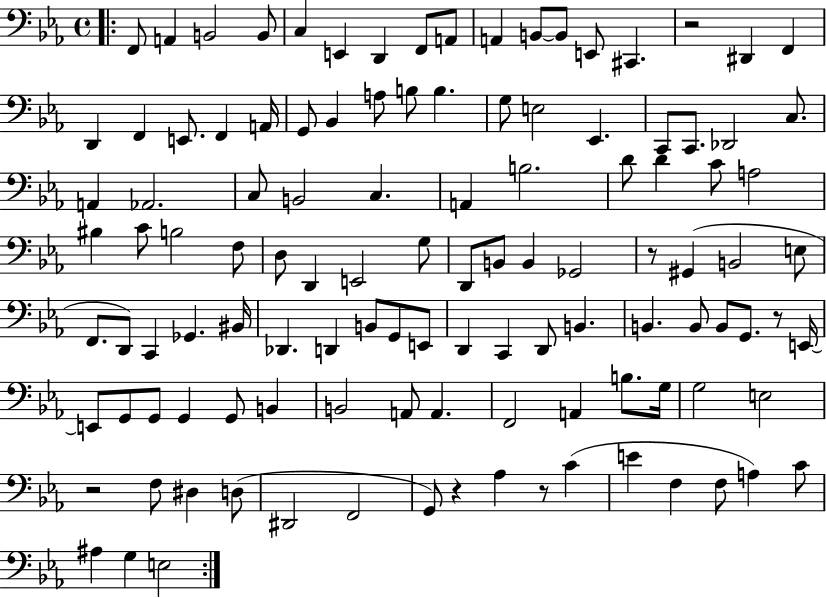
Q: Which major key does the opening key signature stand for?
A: Eb major